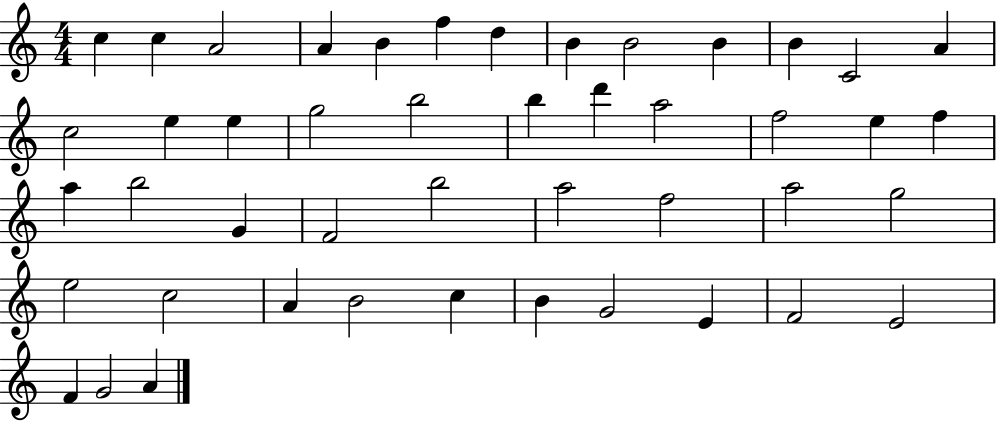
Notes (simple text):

C5/q C5/q A4/h A4/q B4/q F5/q D5/q B4/q B4/h B4/q B4/q C4/h A4/q C5/h E5/q E5/q G5/h B5/h B5/q D6/q A5/h F5/h E5/q F5/q A5/q B5/h G4/q F4/h B5/h A5/h F5/h A5/h G5/h E5/h C5/h A4/q B4/h C5/q B4/q G4/h E4/q F4/h E4/h F4/q G4/h A4/q